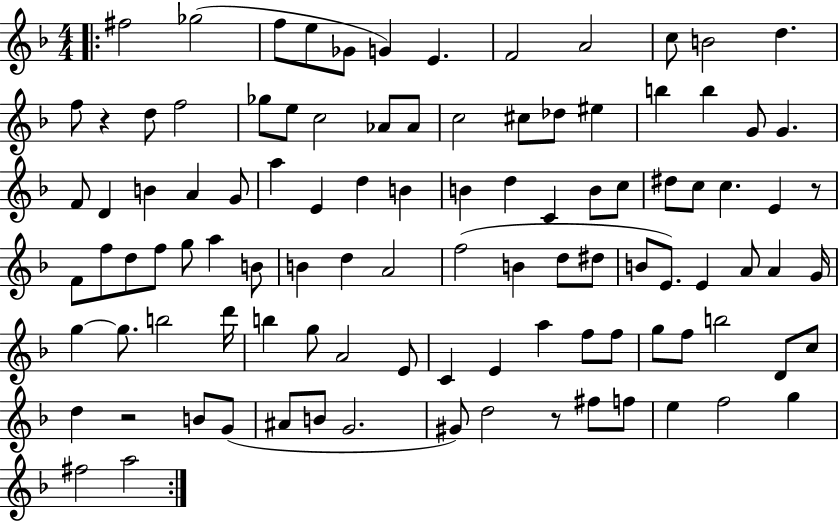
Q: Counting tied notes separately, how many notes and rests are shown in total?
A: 103